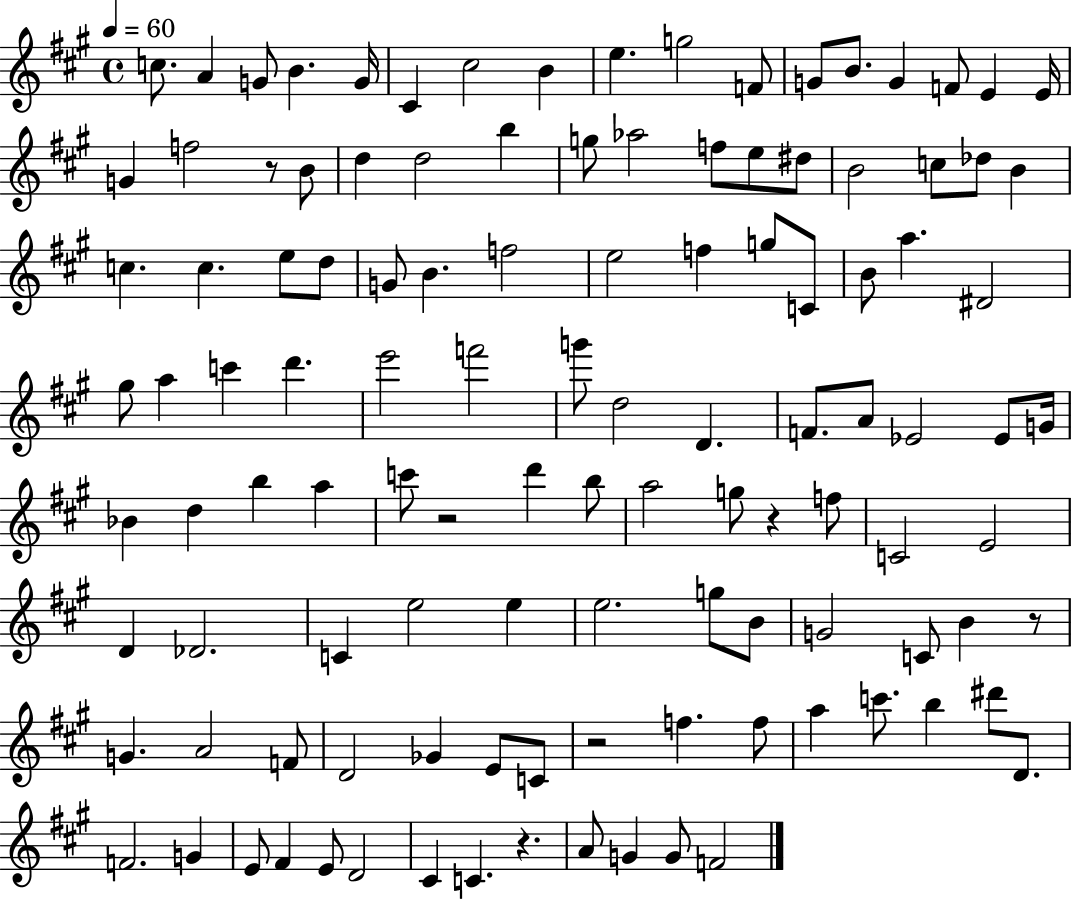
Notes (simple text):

C5/e. A4/q G4/e B4/q. G4/s C#4/q C#5/h B4/q E5/q. G5/h F4/e G4/e B4/e. G4/q F4/e E4/q E4/s G4/q F5/h R/e B4/e D5/q D5/h B5/q G5/e Ab5/h F5/e E5/e D#5/e B4/h C5/e Db5/e B4/q C5/q. C5/q. E5/e D5/e G4/e B4/q. F5/h E5/h F5/q G5/e C4/e B4/e A5/q. D#4/h G#5/e A5/q C6/q D6/q. E6/h F6/h G6/e D5/h D4/q. F4/e. A4/e Eb4/h Eb4/e G4/s Bb4/q D5/q B5/q A5/q C6/e R/h D6/q B5/e A5/h G5/e R/q F5/e C4/h E4/h D4/q Db4/h. C4/q E5/h E5/q E5/h. G5/e B4/e G4/h C4/e B4/q R/e G4/q. A4/h F4/e D4/h Gb4/q E4/e C4/e R/h F5/q. F5/e A5/q C6/e. B5/q D#6/e D4/e. F4/h. G4/q E4/e F#4/q E4/e D4/h C#4/q C4/q. R/q. A4/e G4/q G4/e F4/h